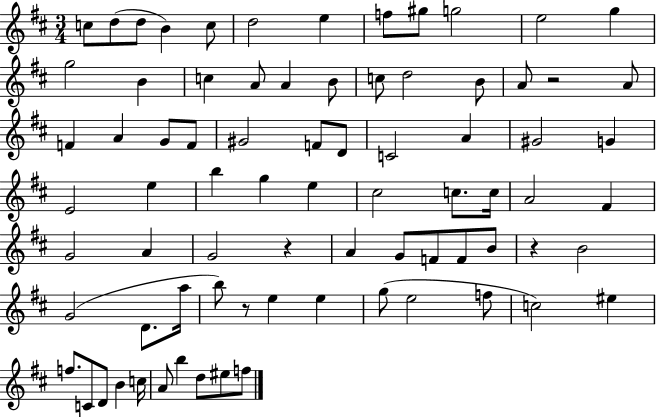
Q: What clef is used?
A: treble